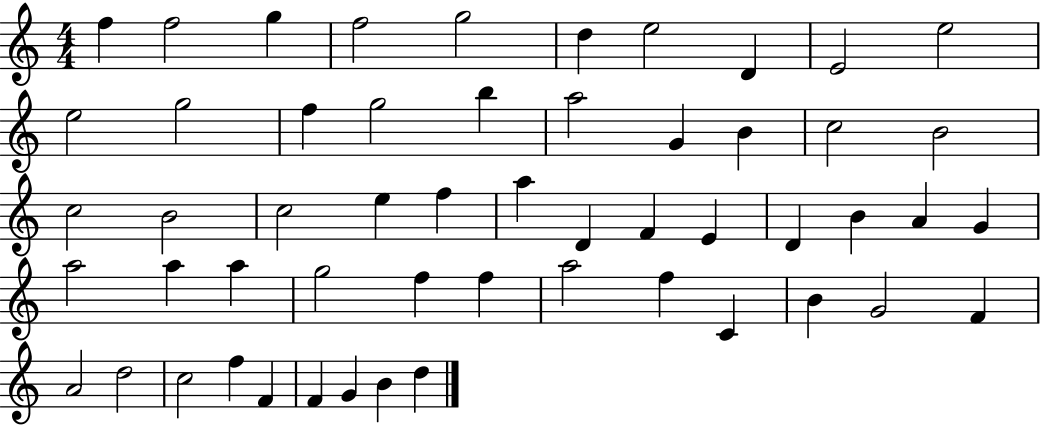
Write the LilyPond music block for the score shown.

{
  \clef treble
  \numericTimeSignature
  \time 4/4
  \key c \major
  f''4 f''2 g''4 | f''2 g''2 | d''4 e''2 d'4 | e'2 e''2 | \break e''2 g''2 | f''4 g''2 b''4 | a''2 g'4 b'4 | c''2 b'2 | \break c''2 b'2 | c''2 e''4 f''4 | a''4 d'4 f'4 e'4 | d'4 b'4 a'4 g'4 | \break a''2 a''4 a''4 | g''2 f''4 f''4 | a''2 f''4 c'4 | b'4 g'2 f'4 | \break a'2 d''2 | c''2 f''4 f'4 | f'4 g'4 b'4 d''4 | \bar "|."
}